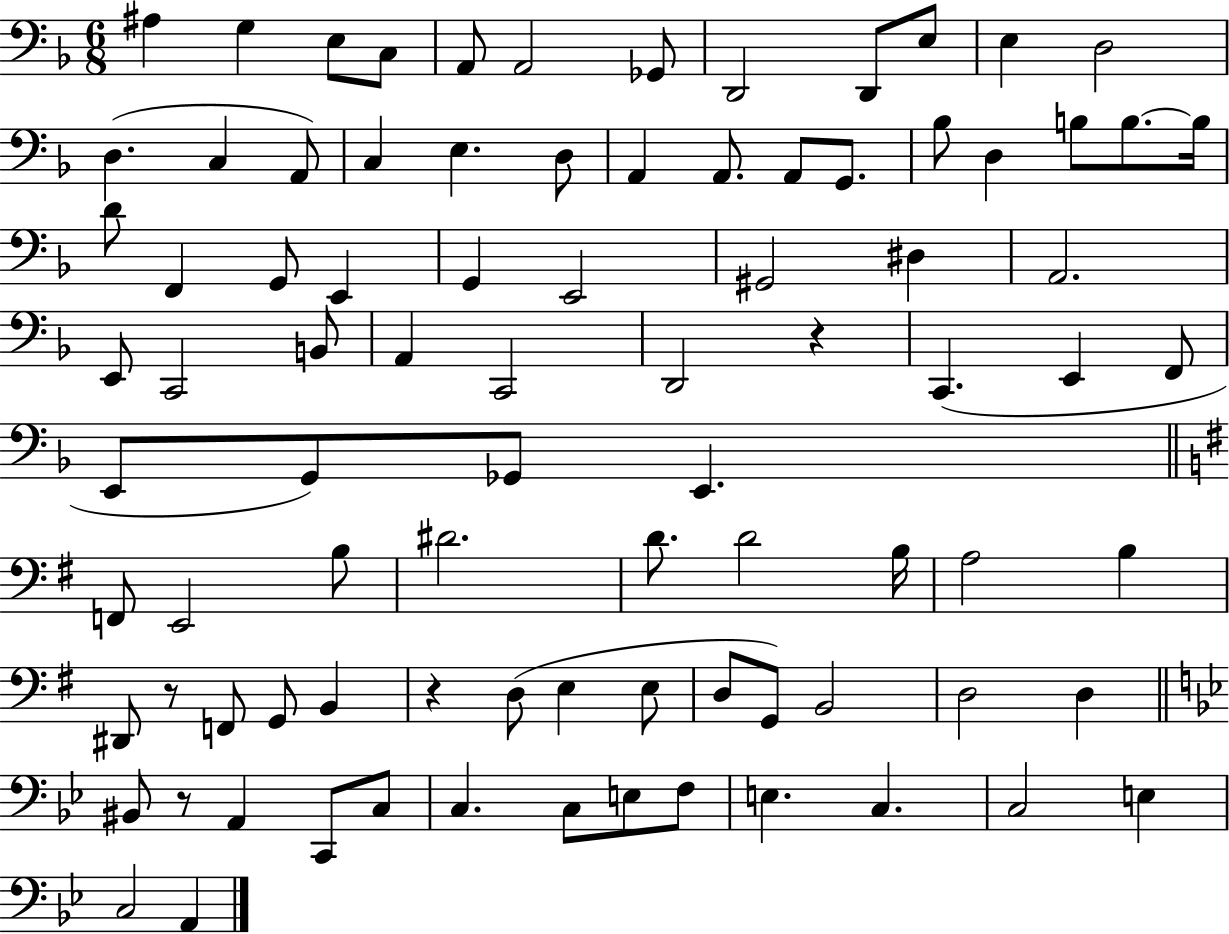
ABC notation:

X:1
T:
M:6/8
L:1/8
K:F clef=bass
^A,2 G,2 E, C, | A,, A,,4 _G,, | D,,4 D,, E, | E,2 D,4 |
(D,3 C,2 A,,) | C,2 E,3 D, | A,,2 A,,3/2 A,, G,,3/2 | B, D,2 =B, =B,3/2- =B,/2 |
D F,,2 G,, E,,2 | G,,2 E,,4 | ^G,,4 ^D,2 | A,,6 |
E,, C,,4 =B,, | A,,2 C,,4 | D,,4 z2 | (C,,3 E,,2 F,, |
E,, G,,) _G,, E,,3 ||
K:G clef=bass
=F,, E,,4 B, | ^D6 | D3/2 D4 B,/2 | A,4 B,2 |
^D,, z =F,, G,, B,,2 | z2 (D, E,2 E, | D, G,,) B,,4 | D,4 D,2 ||
K:Bb clef=bass
^B,, z A,,2 C,, C, | C,3 C, =E, F, | =E,3 C,3 | C,4 =E,2 |
C,4 A,,2 |]